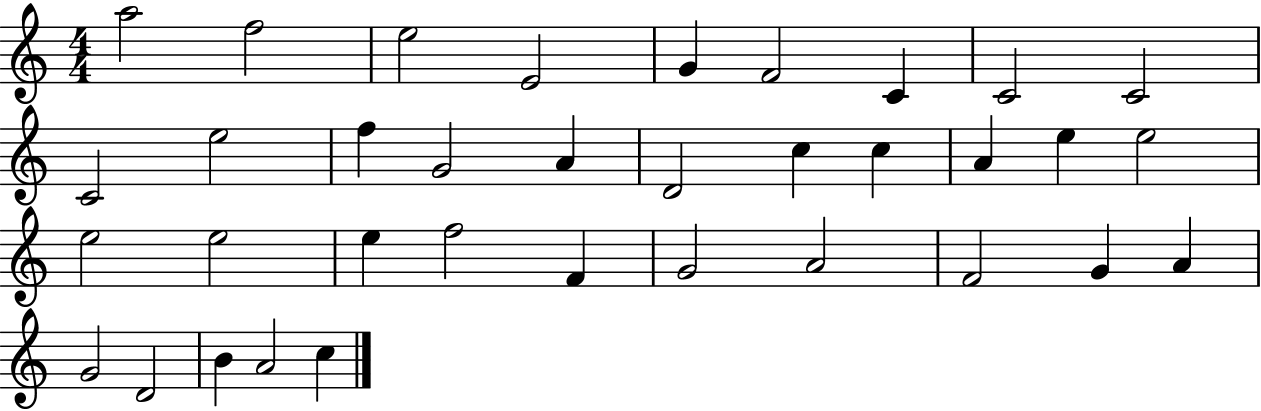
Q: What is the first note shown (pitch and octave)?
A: A5